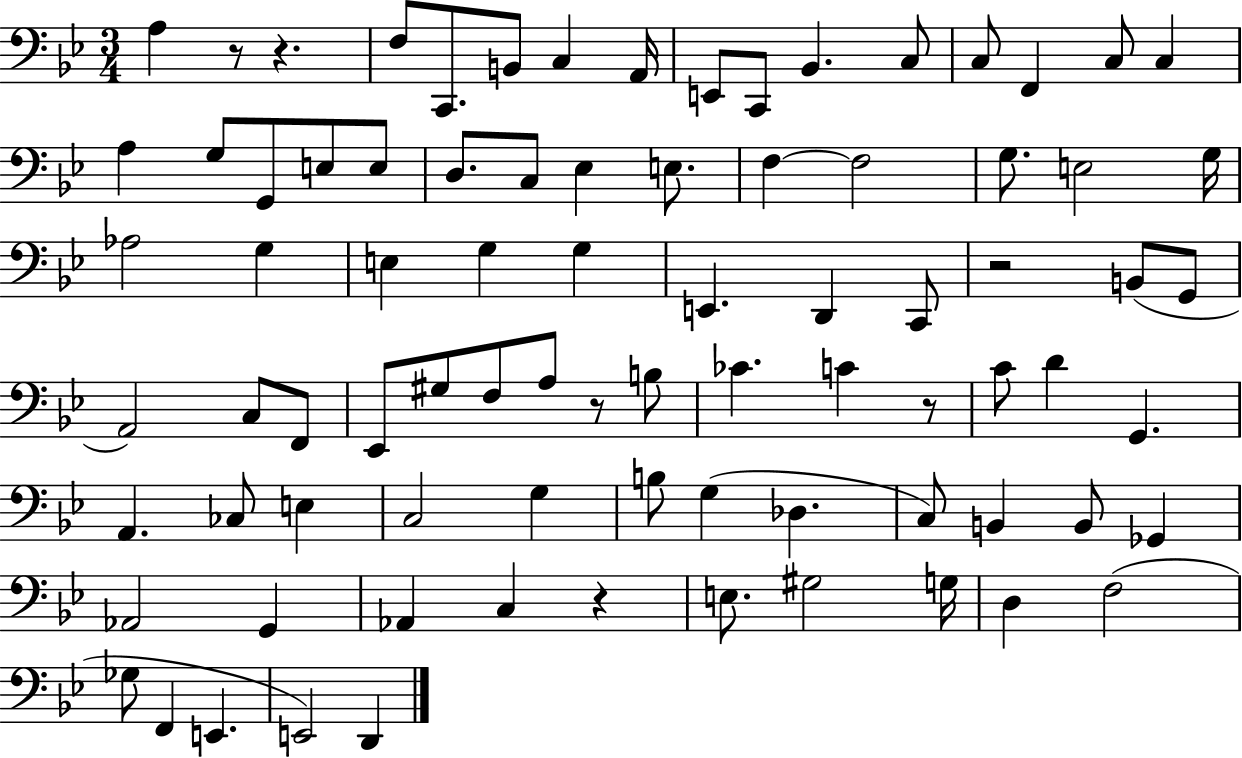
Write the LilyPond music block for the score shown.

{
  \clef bass
  \numericTimeSignature
  \time 3/4
  \key bes \major
  a4 r8 r4. | f8 c,8. b,8 c4 a,16 | e,8 c,8 bes,4. c8 | c8 f,4 c8 c4 | \break a4 g8 g,8 e8 e8 | d8. c8 ees4 e8. | f4~ f2 | g8. e2 g16 | \break aes2 g4 | e4 g4 g4 | e,4. d,4 c,8 | r2 b,8( g,8 | \break a,2) c8 f,8 | ees,8 gis8 f8 a8 r8 b8 | ces'4. c'4 r8 | c'8 d'4 g,4. | \break a,4. ces8 e4 | c2 g4 | b8 g4( des4. | c8) b,4 b,8 ges,4 | \break aes,2 g,4 | aes,4 c4 r4 | e8. gis2 g16 | d4 f2( | \break ges8 f,4 e,4. | e,2) d,4 | \bar "|."
}